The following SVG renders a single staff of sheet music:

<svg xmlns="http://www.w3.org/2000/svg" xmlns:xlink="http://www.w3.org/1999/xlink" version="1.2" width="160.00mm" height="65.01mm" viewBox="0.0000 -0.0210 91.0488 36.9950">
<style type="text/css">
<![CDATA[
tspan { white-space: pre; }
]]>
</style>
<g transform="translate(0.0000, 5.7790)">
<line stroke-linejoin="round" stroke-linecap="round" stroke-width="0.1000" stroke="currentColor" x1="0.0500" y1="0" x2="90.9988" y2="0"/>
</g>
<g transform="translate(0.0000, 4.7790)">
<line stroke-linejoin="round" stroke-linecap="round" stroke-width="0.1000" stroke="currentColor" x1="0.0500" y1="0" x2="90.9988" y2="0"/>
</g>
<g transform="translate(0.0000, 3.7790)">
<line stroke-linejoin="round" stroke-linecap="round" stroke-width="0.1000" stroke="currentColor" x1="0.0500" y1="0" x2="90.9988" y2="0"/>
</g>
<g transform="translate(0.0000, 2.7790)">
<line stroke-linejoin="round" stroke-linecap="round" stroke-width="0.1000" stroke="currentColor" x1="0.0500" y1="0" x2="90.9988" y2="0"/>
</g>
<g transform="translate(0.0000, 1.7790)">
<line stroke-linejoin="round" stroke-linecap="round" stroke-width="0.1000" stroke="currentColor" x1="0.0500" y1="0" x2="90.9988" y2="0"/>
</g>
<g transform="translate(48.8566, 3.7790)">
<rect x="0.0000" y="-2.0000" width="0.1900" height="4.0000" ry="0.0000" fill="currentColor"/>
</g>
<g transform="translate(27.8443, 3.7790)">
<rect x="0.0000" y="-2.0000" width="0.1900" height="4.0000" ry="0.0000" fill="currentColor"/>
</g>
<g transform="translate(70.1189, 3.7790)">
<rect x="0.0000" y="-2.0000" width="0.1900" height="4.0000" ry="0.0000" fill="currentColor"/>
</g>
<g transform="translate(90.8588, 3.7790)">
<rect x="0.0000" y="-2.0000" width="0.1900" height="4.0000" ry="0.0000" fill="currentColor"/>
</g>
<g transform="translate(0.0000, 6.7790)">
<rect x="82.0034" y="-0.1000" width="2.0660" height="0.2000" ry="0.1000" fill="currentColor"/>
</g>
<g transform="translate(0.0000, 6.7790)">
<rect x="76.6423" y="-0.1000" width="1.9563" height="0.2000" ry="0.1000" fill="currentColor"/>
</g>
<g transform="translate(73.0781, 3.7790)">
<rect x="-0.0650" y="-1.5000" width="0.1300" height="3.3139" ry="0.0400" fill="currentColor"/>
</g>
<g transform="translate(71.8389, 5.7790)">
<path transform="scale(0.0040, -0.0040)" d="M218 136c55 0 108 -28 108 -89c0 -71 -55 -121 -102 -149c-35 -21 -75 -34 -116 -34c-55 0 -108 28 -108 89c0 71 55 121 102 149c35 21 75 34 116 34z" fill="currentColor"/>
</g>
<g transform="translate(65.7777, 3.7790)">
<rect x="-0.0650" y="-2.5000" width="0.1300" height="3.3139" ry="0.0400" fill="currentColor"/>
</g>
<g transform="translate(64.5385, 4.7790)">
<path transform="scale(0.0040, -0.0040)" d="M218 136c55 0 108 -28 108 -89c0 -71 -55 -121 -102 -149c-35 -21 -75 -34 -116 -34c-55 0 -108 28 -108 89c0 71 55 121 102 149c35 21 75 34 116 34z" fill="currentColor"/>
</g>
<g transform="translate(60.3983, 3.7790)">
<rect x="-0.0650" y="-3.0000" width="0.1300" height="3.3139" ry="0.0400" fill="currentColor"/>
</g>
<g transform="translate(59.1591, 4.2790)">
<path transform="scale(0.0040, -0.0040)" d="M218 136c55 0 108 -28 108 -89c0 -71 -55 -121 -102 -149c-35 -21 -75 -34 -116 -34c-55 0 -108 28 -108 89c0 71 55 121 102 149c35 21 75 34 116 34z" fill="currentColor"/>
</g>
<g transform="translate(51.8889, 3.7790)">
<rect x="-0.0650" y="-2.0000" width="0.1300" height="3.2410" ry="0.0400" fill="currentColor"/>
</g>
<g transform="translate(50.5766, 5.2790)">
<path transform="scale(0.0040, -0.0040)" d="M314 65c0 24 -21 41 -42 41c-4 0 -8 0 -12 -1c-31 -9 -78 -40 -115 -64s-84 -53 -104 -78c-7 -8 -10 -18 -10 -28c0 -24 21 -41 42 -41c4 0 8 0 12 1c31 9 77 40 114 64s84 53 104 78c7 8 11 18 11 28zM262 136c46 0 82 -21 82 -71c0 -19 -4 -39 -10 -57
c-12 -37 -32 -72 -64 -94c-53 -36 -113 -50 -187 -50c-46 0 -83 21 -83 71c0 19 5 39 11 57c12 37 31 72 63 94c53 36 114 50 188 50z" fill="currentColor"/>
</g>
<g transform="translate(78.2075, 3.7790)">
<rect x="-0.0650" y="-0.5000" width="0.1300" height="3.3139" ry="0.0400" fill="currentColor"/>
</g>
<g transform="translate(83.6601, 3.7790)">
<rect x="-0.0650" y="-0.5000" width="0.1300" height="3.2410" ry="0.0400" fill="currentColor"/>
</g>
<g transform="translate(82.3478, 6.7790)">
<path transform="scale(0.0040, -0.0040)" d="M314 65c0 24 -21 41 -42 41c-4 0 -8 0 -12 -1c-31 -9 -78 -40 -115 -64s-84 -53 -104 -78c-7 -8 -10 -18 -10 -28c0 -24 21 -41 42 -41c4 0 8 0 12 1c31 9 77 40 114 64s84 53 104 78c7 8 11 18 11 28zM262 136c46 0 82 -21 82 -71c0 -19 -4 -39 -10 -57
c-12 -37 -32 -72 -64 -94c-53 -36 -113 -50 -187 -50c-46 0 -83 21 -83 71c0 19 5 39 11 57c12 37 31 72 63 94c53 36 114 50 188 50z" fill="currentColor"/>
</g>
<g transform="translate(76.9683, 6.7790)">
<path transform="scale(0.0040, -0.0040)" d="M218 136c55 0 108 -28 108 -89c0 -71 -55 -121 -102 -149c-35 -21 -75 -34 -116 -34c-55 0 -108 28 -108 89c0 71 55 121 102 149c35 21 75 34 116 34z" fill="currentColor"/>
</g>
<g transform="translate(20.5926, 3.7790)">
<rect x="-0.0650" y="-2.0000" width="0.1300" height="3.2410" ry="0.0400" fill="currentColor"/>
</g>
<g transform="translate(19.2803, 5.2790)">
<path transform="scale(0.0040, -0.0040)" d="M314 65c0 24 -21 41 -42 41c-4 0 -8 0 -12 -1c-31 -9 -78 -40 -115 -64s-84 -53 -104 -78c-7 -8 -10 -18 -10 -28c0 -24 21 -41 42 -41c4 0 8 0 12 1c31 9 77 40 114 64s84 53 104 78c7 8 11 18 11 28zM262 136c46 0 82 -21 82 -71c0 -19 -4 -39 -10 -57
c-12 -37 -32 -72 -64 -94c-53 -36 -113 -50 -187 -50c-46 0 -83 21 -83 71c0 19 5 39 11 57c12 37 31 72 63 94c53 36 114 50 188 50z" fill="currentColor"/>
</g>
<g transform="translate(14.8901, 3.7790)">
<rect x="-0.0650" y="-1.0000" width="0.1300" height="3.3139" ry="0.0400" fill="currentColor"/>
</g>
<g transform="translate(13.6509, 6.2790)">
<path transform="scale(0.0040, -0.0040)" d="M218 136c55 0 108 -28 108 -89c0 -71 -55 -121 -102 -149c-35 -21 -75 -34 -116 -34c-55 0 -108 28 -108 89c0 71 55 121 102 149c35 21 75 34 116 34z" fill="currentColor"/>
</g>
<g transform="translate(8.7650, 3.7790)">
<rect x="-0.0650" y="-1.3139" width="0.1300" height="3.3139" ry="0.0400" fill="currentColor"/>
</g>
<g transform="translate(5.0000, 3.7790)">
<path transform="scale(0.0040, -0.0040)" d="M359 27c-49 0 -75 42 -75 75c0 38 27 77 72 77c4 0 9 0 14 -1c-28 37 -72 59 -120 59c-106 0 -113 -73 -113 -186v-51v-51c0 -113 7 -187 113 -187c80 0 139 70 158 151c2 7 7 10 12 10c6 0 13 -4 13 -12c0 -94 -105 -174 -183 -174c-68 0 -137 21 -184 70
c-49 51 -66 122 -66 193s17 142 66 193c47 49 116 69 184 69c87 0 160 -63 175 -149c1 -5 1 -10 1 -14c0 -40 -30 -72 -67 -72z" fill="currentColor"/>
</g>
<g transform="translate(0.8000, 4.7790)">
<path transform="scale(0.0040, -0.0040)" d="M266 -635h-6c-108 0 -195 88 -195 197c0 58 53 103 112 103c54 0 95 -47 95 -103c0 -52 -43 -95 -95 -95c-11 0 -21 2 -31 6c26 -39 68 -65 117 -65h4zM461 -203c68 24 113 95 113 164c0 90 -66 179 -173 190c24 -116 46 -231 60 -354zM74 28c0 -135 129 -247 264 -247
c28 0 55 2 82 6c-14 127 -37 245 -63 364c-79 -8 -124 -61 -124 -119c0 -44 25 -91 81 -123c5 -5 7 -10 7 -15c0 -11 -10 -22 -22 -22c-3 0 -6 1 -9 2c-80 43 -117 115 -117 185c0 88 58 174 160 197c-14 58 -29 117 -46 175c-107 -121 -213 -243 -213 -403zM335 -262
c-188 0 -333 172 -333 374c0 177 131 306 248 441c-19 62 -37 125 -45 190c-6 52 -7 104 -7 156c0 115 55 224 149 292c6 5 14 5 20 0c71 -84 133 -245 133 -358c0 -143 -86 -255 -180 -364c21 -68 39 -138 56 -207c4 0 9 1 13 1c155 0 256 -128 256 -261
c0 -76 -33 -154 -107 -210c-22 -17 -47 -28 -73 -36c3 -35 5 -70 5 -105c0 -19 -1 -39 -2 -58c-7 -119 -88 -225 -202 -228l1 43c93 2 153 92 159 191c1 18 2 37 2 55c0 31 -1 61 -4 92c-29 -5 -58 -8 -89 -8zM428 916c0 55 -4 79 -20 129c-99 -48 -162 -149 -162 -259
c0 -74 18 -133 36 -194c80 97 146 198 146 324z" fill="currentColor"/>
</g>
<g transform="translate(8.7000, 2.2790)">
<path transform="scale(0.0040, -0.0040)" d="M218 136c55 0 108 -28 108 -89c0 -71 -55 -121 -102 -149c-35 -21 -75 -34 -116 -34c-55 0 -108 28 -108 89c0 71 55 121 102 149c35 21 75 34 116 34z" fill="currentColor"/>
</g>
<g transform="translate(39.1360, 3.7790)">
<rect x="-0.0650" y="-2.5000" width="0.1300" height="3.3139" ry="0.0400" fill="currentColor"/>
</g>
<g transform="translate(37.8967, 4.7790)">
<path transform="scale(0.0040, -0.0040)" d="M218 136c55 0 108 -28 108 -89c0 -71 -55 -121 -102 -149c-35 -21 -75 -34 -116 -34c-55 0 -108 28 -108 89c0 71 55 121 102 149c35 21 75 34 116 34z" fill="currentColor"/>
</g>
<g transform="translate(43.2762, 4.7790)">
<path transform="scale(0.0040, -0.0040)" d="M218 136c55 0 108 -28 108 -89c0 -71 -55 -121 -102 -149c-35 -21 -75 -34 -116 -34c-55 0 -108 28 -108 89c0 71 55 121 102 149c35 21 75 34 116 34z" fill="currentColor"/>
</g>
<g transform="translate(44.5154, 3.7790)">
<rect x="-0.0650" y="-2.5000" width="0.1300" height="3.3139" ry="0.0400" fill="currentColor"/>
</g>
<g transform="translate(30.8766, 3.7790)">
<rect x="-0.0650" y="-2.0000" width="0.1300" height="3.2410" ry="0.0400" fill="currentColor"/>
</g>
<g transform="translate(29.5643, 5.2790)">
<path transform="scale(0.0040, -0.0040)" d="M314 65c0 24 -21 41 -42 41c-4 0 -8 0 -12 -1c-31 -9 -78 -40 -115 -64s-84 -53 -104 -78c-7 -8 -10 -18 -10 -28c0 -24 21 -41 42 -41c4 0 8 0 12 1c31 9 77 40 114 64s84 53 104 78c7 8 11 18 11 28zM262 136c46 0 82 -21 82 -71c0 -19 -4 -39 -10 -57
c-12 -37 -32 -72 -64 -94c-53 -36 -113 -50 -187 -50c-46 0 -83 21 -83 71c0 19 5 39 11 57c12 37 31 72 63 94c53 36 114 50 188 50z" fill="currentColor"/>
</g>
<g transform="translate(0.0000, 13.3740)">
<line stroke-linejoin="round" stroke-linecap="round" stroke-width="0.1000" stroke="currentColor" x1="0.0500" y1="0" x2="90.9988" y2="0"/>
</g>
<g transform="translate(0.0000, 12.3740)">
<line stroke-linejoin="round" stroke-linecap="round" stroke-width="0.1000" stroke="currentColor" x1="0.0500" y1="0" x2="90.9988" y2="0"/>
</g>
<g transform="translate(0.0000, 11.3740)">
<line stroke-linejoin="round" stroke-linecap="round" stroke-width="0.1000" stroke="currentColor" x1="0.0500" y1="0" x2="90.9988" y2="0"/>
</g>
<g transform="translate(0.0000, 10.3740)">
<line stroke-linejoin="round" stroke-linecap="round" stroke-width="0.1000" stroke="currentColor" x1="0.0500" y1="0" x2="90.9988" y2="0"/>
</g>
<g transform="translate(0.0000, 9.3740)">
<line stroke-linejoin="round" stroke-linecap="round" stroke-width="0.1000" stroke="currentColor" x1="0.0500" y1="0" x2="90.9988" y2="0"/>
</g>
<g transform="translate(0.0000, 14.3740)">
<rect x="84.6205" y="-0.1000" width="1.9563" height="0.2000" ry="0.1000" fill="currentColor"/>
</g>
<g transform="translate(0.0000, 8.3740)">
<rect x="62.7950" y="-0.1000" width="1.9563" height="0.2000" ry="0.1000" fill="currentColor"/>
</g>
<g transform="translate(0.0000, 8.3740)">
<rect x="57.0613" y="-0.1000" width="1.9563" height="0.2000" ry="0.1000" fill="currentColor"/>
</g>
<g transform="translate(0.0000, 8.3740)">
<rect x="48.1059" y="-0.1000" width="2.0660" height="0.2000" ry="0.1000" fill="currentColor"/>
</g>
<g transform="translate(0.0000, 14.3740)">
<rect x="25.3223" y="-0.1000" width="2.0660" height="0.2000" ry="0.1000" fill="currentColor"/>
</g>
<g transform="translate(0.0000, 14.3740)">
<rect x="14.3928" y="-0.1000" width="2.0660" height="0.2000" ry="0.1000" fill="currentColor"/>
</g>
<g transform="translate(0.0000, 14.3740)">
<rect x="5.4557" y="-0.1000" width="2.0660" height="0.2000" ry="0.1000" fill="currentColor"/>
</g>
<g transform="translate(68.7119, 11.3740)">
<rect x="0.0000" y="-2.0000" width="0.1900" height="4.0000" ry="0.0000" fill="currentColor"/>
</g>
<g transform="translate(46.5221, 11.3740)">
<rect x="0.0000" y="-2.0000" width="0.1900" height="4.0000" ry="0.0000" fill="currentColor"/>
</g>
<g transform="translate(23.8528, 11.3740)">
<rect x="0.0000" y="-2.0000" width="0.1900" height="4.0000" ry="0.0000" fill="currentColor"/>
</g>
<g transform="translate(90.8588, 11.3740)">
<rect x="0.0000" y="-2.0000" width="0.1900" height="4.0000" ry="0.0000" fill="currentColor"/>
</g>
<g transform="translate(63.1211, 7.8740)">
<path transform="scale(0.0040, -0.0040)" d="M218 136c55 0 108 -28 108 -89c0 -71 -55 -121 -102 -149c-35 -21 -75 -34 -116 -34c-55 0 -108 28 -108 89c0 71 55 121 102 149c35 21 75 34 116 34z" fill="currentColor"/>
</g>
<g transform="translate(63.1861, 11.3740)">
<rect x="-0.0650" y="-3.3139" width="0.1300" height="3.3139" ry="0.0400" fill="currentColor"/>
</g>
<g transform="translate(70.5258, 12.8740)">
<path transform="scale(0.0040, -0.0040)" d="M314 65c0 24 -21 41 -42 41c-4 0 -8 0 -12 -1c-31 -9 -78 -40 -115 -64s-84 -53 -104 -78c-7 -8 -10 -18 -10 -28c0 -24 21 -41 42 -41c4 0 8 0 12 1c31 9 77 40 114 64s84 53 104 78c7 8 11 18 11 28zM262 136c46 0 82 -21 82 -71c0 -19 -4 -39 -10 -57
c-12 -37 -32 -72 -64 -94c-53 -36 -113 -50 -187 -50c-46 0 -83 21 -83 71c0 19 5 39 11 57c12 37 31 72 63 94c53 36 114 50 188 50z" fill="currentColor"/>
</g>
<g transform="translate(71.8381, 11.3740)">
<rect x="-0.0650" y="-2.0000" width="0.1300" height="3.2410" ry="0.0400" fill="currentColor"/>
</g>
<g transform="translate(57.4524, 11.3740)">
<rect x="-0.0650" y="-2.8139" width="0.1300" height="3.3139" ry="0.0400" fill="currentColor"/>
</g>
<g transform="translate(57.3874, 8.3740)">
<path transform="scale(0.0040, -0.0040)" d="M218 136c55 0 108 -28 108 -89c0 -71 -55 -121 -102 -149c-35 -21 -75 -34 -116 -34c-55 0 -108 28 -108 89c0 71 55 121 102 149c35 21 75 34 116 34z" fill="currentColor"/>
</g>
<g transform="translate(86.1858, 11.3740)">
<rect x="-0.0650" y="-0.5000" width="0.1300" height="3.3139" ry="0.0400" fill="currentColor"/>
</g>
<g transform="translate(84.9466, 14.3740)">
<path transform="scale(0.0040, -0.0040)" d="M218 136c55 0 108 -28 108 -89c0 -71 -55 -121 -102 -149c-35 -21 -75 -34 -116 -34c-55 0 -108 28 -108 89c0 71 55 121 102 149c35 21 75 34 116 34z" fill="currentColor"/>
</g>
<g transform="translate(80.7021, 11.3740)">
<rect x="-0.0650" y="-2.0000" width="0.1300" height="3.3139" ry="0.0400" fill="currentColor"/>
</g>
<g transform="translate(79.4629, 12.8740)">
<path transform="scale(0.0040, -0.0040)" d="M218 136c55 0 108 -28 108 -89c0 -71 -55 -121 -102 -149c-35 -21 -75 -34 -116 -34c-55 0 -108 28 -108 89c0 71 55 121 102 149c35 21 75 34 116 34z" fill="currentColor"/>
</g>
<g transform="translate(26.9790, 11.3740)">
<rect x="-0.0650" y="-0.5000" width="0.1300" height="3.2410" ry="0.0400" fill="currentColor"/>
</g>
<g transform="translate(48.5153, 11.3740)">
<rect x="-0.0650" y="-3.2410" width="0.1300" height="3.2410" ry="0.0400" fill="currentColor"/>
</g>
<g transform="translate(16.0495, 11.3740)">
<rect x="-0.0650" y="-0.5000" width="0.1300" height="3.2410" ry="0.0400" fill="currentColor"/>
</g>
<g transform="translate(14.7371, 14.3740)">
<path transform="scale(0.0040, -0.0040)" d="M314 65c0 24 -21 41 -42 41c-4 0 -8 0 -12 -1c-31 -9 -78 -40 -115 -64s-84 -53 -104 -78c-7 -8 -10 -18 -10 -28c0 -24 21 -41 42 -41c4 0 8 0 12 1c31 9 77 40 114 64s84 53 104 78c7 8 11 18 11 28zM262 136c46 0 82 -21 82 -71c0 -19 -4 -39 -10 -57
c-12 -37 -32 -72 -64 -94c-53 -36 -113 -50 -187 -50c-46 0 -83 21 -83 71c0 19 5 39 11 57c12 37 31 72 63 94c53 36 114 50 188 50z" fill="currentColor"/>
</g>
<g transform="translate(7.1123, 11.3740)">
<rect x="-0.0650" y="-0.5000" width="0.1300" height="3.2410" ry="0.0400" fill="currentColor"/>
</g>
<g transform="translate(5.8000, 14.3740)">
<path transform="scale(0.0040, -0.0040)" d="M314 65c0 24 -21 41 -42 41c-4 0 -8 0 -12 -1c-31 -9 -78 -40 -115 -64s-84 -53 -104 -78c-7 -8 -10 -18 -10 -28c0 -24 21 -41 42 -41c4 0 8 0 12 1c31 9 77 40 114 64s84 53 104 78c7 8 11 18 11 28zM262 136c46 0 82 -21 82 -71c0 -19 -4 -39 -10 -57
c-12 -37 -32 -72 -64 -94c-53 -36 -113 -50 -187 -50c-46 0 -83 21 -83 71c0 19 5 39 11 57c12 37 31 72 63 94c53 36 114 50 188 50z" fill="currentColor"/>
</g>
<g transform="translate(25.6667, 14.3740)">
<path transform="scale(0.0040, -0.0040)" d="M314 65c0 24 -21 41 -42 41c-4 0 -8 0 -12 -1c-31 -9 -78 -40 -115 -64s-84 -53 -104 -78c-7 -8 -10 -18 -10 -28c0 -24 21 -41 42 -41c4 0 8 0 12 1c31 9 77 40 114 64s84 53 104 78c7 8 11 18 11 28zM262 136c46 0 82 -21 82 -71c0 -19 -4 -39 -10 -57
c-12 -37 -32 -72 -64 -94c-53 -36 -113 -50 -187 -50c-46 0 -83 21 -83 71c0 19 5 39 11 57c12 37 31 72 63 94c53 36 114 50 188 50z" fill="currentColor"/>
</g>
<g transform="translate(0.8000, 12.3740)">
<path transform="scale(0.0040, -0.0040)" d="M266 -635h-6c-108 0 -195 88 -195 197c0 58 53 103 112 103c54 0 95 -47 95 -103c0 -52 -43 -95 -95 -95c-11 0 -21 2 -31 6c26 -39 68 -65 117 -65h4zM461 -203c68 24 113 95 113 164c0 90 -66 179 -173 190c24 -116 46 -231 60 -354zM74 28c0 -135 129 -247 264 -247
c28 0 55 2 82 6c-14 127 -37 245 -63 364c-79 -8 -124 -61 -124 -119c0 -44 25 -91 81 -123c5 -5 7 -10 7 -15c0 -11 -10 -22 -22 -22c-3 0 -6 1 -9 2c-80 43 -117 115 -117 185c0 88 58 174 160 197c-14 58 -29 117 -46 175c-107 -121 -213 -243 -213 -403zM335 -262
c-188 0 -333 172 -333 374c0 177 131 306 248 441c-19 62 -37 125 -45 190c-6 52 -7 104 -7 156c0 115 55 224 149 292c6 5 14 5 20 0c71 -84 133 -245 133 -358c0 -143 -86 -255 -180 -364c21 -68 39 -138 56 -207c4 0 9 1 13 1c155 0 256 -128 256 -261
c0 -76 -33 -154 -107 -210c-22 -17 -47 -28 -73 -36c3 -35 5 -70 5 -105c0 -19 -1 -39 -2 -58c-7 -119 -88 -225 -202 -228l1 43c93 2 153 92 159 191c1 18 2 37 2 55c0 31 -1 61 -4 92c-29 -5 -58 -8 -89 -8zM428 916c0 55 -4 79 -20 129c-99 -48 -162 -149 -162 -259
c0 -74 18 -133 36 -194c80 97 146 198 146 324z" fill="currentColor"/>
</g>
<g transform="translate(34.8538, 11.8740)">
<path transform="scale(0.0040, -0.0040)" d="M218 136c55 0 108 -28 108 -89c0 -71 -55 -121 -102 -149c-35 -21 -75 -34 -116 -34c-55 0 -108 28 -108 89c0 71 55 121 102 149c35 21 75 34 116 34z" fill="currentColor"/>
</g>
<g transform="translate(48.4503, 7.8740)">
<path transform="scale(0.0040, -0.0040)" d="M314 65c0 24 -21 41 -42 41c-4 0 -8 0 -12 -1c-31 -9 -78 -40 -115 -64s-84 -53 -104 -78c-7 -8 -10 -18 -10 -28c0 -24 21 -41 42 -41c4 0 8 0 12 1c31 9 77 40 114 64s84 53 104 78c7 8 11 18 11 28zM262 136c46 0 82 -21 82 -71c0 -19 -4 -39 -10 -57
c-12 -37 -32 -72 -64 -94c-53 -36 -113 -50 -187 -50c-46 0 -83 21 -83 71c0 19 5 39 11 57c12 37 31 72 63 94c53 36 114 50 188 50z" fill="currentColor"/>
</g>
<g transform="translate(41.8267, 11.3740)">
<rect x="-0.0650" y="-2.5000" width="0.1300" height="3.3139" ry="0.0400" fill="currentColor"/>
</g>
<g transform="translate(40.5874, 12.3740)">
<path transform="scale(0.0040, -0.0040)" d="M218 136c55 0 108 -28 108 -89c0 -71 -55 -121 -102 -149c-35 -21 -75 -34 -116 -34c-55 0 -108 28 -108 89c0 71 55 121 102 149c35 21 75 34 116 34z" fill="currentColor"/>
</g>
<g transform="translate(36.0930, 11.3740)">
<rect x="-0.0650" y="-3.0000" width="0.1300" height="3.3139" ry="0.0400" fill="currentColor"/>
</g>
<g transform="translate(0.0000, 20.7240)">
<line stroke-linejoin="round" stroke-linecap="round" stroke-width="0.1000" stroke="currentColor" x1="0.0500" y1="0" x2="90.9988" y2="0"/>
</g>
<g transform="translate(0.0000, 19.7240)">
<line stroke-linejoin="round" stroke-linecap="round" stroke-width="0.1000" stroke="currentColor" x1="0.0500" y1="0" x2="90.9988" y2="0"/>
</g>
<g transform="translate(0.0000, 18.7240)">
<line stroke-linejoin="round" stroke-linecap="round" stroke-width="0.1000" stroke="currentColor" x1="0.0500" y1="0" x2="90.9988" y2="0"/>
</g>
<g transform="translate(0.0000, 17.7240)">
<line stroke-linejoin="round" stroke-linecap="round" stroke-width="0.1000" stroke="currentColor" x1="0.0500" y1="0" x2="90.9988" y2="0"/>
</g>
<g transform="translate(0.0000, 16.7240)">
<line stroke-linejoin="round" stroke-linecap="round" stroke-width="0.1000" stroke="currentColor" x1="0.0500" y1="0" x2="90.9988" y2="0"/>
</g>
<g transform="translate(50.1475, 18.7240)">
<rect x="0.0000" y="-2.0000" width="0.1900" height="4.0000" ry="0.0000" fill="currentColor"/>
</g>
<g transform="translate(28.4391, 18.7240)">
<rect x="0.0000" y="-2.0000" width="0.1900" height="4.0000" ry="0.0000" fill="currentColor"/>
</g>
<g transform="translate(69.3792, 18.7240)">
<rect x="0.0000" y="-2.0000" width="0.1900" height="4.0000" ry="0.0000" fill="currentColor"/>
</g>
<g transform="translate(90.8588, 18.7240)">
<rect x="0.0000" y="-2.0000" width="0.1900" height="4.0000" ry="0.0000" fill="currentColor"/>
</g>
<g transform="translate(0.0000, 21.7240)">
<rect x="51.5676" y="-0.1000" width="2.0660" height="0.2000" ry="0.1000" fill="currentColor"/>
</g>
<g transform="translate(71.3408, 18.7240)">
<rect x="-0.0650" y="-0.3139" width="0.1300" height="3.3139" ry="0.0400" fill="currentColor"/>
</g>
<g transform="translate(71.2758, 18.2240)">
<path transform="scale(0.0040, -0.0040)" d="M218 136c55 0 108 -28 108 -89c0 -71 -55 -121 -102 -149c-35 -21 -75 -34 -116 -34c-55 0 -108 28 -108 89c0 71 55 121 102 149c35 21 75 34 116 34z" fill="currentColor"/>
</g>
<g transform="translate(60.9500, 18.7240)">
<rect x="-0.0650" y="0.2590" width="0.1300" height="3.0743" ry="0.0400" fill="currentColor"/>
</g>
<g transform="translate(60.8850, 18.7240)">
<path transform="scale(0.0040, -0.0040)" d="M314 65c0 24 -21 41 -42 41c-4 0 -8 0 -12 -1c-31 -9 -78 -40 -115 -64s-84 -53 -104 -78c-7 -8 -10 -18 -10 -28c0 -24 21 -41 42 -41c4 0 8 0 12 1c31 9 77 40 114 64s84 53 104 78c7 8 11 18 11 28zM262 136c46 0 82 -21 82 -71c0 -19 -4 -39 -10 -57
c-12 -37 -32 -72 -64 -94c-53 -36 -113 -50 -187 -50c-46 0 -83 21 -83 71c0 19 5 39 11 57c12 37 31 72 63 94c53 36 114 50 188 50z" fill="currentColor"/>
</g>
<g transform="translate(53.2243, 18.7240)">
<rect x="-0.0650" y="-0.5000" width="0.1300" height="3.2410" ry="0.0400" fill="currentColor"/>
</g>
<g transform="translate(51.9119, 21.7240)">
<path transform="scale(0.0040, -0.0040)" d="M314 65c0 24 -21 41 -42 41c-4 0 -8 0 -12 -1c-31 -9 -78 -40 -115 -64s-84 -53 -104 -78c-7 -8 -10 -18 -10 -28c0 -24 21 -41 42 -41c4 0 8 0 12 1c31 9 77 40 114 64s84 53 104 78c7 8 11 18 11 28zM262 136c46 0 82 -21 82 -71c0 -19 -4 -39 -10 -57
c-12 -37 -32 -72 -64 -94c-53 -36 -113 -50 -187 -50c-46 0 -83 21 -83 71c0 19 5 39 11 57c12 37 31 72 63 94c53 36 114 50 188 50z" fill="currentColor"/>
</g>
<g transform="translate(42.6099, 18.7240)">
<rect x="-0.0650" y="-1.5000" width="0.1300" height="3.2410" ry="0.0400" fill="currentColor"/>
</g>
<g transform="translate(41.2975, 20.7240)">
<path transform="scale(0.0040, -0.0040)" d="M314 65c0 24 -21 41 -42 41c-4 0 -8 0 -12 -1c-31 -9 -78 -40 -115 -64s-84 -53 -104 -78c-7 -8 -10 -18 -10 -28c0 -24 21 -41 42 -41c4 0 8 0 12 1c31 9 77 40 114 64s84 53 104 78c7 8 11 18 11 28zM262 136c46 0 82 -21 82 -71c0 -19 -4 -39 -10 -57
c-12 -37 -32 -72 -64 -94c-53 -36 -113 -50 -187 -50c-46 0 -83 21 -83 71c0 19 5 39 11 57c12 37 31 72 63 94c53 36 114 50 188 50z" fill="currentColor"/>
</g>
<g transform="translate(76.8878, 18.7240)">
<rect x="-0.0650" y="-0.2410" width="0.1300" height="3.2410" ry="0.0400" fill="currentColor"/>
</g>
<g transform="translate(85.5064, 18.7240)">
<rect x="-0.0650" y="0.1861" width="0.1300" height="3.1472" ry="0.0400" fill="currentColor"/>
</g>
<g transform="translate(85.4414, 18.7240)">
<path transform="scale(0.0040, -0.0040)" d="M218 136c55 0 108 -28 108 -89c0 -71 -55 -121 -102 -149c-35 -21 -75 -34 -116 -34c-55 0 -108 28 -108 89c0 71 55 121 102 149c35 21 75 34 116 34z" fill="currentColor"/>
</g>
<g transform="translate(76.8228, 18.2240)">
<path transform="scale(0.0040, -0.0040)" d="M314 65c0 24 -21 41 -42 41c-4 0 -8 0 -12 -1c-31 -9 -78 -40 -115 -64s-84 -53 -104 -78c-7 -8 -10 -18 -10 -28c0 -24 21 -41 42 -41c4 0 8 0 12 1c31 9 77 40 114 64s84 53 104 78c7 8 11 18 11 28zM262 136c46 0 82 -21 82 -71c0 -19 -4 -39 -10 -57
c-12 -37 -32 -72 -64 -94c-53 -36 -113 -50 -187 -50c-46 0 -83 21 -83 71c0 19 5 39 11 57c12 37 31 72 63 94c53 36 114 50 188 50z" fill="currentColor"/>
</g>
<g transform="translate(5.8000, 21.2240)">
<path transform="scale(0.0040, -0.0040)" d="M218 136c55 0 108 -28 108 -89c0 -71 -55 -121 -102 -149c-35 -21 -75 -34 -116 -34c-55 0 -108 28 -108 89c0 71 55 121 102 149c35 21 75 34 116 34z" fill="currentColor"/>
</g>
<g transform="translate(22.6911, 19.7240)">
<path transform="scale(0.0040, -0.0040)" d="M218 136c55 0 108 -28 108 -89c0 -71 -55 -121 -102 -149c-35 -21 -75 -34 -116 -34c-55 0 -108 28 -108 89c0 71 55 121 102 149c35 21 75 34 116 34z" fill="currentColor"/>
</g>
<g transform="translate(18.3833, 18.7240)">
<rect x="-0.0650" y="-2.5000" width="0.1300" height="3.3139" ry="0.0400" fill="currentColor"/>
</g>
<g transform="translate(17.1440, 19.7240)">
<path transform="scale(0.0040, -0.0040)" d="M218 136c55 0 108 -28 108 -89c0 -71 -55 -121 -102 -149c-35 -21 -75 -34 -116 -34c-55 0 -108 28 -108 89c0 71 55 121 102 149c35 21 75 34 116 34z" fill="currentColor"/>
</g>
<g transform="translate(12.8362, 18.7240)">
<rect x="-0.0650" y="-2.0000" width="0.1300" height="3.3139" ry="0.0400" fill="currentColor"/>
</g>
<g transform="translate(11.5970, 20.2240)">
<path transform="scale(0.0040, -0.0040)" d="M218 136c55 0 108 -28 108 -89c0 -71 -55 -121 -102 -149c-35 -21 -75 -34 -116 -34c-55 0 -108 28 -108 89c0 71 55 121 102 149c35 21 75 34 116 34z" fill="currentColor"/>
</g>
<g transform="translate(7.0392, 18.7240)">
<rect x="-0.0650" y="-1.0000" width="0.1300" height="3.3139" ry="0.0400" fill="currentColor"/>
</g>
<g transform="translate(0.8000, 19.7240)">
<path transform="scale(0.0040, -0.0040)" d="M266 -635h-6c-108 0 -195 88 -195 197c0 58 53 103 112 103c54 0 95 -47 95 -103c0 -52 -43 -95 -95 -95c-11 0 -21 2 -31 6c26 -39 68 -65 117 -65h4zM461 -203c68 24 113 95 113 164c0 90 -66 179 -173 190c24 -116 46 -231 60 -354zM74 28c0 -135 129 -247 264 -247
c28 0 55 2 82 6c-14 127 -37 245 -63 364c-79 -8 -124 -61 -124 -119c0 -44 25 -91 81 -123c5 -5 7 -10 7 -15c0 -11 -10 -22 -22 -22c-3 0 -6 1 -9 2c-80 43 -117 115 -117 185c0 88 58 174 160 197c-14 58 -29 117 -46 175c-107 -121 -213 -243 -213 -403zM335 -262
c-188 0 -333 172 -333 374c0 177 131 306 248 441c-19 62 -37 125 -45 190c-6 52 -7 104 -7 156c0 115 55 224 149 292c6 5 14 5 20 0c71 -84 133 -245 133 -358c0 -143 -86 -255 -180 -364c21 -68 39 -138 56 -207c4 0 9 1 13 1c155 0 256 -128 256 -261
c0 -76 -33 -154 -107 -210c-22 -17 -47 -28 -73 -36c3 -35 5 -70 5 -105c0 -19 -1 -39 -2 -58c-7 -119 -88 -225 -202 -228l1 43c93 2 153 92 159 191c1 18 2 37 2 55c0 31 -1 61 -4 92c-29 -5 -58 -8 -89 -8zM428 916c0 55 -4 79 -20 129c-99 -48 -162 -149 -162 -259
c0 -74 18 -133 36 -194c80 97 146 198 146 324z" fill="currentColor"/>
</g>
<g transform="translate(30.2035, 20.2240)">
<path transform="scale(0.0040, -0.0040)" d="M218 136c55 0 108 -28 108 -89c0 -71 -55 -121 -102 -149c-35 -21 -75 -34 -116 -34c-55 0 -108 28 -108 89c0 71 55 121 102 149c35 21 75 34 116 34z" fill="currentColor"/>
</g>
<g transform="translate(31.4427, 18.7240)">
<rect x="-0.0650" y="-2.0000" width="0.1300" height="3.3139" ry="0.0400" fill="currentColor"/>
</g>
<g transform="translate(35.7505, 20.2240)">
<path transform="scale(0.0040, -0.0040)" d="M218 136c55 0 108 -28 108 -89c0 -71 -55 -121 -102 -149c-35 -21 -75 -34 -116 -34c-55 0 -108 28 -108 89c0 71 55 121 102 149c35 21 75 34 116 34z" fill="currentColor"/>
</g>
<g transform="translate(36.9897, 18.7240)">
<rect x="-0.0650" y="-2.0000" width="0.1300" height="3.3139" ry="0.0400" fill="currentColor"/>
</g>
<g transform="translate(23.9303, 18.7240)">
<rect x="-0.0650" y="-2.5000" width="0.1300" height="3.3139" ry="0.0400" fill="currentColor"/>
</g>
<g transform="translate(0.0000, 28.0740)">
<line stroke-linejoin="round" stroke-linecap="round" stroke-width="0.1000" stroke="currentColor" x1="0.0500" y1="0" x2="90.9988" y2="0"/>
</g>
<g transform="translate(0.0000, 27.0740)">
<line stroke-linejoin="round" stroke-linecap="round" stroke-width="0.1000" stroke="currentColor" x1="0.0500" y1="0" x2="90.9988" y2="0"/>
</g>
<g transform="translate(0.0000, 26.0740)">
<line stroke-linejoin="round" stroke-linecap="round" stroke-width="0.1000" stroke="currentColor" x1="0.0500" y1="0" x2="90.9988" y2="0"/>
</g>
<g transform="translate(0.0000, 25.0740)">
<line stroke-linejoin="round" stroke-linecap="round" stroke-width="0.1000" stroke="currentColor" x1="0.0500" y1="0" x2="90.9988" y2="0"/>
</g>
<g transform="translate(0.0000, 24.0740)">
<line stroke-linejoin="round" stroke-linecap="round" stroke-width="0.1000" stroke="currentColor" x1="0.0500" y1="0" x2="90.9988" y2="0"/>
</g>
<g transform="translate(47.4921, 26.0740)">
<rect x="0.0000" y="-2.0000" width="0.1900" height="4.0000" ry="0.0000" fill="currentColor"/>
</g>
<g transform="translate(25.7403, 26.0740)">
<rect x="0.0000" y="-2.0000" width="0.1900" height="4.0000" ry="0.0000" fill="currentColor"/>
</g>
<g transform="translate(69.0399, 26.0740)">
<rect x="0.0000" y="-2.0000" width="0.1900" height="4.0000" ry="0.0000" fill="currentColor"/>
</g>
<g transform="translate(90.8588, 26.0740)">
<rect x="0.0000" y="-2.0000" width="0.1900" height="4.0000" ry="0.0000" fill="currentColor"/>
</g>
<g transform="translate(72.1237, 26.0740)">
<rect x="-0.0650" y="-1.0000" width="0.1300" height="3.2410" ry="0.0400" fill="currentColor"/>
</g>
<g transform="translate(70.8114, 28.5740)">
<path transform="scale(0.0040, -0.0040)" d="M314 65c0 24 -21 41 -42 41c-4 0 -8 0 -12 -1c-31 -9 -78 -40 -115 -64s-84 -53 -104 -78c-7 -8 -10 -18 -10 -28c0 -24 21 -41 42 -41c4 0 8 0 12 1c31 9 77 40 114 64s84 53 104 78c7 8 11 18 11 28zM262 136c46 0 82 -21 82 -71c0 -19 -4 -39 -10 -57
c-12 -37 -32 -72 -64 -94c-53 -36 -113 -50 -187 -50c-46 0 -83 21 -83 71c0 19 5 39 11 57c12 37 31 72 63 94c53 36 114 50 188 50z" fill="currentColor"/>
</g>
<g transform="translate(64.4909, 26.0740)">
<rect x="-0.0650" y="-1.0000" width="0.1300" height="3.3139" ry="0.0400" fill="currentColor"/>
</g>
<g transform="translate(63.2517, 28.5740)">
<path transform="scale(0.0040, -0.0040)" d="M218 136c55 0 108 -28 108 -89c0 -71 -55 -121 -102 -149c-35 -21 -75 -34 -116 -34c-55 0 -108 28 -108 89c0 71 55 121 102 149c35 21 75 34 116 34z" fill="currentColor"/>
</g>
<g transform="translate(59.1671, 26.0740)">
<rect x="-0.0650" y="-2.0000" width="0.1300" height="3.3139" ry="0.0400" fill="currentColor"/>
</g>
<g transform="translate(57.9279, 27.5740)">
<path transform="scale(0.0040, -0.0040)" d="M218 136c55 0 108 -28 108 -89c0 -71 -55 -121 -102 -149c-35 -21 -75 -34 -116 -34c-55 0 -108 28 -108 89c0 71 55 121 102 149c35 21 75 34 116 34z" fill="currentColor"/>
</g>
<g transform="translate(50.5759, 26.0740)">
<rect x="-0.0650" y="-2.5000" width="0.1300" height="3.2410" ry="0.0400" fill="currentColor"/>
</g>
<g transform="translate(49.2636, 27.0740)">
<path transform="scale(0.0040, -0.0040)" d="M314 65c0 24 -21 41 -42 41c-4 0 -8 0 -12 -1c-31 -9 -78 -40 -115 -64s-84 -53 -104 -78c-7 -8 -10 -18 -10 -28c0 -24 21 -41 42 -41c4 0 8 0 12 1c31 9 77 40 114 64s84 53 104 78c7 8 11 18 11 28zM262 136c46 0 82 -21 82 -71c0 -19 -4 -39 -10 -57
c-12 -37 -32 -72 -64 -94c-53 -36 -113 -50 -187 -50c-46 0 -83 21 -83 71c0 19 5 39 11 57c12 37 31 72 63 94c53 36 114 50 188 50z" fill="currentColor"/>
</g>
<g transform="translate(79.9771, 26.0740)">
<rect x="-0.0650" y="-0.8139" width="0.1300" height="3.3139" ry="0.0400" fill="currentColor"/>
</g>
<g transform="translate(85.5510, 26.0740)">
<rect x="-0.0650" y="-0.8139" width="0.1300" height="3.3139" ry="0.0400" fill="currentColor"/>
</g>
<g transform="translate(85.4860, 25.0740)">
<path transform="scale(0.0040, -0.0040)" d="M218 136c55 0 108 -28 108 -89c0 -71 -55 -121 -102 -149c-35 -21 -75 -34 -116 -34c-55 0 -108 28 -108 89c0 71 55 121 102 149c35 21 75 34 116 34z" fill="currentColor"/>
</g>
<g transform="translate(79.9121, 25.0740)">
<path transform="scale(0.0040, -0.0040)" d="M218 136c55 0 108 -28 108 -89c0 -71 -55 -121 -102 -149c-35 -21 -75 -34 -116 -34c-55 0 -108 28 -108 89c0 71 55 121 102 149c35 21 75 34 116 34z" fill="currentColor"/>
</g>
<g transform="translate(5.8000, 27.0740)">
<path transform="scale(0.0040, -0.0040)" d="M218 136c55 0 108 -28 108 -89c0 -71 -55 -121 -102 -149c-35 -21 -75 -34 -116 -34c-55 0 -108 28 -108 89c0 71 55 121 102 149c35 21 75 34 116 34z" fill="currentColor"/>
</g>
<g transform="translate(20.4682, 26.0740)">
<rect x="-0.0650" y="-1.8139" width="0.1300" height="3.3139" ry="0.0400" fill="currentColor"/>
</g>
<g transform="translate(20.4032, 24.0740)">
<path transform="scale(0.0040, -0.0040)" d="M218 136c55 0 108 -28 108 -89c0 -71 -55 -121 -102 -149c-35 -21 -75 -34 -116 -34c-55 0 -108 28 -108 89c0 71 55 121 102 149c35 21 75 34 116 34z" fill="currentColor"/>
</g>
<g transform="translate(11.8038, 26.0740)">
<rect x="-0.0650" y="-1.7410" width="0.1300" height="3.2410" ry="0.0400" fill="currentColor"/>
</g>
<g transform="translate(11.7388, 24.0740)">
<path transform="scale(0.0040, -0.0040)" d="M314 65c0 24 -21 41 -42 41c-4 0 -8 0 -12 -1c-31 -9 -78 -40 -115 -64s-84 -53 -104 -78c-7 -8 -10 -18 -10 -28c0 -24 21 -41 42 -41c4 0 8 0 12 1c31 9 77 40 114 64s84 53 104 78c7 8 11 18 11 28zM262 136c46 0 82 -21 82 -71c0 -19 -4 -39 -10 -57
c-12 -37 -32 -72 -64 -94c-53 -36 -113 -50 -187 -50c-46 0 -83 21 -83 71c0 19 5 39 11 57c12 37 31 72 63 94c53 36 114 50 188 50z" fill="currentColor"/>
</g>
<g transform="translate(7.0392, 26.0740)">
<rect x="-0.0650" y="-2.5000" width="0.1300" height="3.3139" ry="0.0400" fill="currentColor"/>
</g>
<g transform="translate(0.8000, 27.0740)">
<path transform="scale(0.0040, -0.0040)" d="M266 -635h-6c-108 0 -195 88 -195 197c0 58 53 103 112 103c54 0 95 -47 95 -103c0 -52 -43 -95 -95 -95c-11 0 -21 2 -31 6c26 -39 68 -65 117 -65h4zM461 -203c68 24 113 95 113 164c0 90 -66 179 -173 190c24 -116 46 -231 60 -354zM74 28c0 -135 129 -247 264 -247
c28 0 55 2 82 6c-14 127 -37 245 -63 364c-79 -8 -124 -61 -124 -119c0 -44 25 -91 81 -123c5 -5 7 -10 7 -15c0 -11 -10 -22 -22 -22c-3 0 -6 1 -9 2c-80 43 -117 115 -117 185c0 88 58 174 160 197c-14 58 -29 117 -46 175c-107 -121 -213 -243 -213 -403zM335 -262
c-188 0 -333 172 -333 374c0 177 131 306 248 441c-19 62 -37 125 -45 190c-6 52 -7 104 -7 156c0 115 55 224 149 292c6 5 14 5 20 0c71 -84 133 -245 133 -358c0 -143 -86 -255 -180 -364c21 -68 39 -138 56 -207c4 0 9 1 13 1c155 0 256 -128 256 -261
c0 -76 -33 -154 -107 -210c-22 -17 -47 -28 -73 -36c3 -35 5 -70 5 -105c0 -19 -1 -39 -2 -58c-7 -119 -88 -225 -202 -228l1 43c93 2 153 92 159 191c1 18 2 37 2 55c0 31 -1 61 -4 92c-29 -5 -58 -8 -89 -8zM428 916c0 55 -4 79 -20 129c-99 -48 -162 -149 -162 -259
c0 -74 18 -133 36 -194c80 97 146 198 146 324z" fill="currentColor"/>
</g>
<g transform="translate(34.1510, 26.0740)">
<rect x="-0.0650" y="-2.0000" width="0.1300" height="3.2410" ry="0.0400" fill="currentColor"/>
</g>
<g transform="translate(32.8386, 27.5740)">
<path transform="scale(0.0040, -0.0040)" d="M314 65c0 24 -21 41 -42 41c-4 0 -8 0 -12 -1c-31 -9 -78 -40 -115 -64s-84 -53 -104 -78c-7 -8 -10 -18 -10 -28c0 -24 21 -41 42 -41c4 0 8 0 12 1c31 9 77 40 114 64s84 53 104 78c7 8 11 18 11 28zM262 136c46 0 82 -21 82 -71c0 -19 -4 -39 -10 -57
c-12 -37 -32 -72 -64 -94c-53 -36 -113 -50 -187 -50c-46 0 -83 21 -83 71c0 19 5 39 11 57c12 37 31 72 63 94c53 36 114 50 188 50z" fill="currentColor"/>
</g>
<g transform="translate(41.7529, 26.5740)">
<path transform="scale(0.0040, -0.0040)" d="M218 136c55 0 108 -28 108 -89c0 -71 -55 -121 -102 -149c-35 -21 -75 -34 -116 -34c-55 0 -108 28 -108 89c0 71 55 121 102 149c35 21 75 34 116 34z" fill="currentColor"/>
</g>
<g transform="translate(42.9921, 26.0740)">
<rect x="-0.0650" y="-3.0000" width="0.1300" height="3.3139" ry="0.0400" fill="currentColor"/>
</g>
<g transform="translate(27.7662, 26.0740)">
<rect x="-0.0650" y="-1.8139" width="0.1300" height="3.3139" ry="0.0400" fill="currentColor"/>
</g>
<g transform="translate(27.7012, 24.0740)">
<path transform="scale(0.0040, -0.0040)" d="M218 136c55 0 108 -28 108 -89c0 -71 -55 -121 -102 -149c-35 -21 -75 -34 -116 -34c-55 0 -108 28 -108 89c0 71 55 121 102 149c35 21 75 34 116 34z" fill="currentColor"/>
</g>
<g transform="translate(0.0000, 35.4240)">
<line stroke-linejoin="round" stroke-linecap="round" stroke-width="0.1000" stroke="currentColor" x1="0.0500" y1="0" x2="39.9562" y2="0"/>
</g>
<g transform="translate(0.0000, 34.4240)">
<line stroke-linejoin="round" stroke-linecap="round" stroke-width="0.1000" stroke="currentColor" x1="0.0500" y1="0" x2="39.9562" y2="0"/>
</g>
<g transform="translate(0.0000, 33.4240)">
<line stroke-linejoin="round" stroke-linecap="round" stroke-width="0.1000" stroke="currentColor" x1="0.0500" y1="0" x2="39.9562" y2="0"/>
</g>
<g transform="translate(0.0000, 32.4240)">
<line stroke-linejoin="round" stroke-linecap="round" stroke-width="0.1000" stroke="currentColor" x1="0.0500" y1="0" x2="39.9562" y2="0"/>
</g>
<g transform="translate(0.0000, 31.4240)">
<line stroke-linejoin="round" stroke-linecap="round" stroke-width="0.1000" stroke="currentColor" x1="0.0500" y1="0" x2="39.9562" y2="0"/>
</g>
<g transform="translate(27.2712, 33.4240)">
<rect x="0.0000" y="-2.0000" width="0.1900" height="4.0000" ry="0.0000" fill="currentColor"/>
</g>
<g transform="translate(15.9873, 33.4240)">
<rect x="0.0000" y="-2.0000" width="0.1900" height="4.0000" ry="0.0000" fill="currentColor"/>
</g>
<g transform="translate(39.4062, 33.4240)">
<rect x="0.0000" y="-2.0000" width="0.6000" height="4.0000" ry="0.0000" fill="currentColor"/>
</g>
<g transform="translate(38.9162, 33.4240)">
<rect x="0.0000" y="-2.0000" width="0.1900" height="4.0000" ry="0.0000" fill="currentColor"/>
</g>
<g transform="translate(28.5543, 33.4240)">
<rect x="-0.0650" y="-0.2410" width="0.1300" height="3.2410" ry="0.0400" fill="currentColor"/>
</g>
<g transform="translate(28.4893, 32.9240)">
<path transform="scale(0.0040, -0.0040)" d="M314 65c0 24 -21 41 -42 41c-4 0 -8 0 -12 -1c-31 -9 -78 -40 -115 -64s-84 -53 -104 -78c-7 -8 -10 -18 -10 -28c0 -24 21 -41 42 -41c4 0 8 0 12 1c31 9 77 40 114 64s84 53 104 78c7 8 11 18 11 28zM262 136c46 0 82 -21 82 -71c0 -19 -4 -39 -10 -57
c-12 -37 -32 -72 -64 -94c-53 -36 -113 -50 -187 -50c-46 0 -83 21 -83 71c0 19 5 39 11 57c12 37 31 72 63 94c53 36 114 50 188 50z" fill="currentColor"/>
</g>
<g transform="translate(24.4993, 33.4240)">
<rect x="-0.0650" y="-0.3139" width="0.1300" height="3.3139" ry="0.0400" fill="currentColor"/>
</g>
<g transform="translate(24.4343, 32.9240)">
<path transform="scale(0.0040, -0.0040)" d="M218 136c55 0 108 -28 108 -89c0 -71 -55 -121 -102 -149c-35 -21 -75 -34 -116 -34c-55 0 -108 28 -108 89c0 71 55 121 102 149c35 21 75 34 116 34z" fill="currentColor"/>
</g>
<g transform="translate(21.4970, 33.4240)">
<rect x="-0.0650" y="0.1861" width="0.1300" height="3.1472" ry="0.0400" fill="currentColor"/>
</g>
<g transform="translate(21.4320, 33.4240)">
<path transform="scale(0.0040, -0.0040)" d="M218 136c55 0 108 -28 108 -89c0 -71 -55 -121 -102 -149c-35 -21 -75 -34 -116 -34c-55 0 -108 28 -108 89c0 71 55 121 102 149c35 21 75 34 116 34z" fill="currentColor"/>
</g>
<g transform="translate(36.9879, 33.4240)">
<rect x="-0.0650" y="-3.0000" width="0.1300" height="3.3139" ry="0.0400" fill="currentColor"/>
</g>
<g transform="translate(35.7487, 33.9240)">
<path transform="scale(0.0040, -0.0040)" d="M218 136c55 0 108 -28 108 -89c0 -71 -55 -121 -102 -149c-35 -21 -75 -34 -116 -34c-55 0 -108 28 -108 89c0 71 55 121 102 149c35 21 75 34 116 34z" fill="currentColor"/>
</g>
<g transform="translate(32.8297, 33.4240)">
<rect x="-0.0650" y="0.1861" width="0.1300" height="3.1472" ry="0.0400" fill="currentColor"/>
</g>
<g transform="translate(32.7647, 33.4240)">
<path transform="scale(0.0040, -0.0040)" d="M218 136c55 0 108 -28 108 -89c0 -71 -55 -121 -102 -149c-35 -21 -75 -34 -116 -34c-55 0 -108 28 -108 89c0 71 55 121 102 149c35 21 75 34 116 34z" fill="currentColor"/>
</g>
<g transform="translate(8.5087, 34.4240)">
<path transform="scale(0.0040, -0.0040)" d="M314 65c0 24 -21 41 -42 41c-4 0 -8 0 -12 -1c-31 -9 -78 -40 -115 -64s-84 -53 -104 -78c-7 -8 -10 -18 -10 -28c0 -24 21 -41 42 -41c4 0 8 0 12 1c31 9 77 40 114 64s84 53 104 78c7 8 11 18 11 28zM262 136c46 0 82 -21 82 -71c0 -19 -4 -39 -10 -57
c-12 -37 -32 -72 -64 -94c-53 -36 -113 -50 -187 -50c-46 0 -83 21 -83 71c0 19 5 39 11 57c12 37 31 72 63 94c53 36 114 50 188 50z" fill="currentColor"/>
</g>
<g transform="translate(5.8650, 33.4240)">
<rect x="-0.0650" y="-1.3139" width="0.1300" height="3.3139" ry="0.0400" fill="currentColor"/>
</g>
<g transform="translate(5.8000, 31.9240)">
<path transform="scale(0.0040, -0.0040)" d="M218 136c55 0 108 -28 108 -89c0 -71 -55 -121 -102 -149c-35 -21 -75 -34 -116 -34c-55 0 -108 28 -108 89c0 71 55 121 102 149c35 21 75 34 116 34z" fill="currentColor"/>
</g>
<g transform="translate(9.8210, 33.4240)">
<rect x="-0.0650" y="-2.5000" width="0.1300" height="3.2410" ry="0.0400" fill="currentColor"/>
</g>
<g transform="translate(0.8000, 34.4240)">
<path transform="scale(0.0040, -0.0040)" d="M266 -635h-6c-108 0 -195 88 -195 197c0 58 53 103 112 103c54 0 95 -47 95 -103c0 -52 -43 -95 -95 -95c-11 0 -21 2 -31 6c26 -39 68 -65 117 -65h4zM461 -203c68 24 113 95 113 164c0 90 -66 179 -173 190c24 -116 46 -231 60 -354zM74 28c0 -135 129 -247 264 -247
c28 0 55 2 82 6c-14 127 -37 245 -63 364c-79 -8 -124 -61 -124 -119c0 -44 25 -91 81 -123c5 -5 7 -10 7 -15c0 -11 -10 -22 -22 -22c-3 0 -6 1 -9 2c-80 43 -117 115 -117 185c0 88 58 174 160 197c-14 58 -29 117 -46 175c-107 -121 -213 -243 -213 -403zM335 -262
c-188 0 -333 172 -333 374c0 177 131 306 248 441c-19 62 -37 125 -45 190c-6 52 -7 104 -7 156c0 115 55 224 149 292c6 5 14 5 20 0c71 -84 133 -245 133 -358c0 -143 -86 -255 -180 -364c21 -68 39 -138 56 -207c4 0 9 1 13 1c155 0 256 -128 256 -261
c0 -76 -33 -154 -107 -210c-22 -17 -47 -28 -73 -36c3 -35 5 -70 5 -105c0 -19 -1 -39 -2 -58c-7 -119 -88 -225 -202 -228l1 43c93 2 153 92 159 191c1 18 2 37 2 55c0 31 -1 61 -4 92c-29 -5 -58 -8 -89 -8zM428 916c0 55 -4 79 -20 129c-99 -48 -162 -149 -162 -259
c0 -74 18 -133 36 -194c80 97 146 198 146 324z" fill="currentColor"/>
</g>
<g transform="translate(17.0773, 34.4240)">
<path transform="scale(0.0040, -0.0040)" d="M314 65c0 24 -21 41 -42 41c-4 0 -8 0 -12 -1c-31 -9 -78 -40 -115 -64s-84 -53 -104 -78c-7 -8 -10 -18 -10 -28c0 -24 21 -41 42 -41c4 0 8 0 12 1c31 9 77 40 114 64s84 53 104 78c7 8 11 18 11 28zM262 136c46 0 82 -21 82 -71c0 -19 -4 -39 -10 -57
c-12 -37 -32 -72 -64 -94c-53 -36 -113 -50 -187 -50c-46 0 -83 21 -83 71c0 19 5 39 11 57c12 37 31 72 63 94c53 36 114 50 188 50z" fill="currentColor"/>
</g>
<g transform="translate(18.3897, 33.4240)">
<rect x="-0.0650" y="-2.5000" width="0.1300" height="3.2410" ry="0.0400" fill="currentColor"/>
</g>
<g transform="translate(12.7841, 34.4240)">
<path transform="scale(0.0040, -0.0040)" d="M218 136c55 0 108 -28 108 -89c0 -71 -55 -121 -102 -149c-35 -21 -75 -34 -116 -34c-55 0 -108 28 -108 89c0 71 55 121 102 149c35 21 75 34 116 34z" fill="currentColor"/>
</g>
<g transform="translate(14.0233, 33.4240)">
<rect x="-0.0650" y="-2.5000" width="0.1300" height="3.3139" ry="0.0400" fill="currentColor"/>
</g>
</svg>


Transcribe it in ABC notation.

X:1
T:
M:C
L:1/8
K:C
e2 D2 F4 | F4 G2 G2 | F4 A2 G2 | E2 C2 C4 |
C4 C4 | C4 A2 G2 | b4 a2 b2 | F4 F2 C2 |
D2 F2 G2 G2 | F2 F2 E4 | C4 B4 | c2 c4 B2 |
G2 f4 f2 | f2 F4 A2 | G4 F2 D2 | D4 d2 d2 |
e2 G4 G2 | G4 B2 c2 | c4 B2 A2 |]